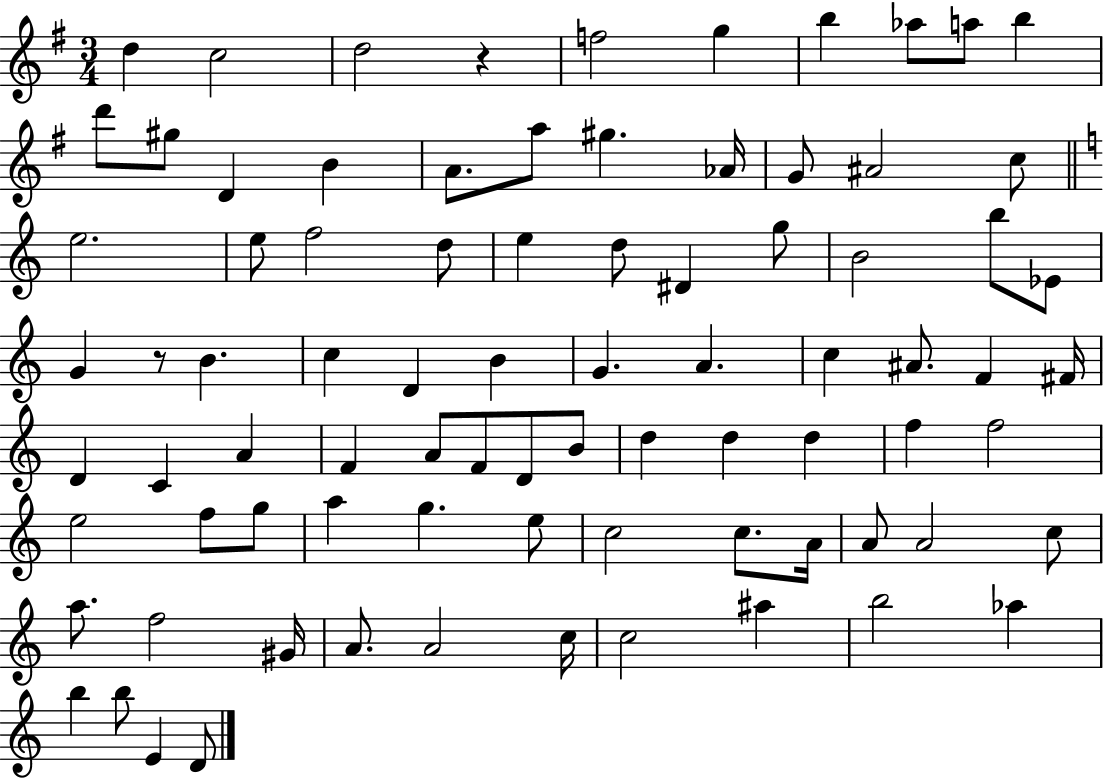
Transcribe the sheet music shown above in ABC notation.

X:1
T:
M:3/4
L:1/8
K:G
d2 c4 | d4 z2 | =f4 g2 | b2 _a =a b2 |
d' ^g D2 B2 | A3/2 a ^g3 _A/2 | G ^A4 c ||
K:C
e6 | e f4 d | e2 d ^D2 g | B4 b _E |
G2 z B3 | c2 D2 B2 | G3 A3 | c2 ^A3/2 F2 ^F/2 |
D2 C2 A2 | F2 A F D B | d2 d2 d2 | f2 f4 |
e4 f g | a2 g3 e | c4 c3/2 A/2 | A A4 c |
a3/2 f4 ^G/2 | A3/2 A4 c/2 | c4 ^a2 | b4 _a2 |
b2 b E2 D |]